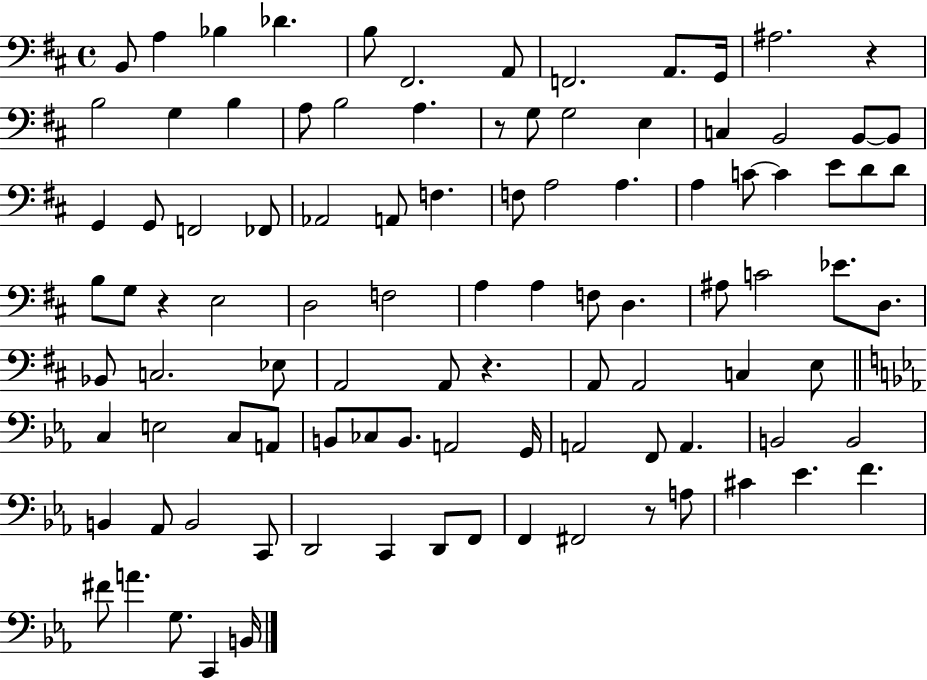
B2/e A3/q Bb3/q Db4/q. B3/e F#2/h. A2/e F2/h. A2/e. G2/s A#3/h. R/q B3/h G3/q B3/q A3/e B3/h A3/q. R/e G3/e G3/h E3/q C3/q B2/h B2/e B2/e G2/q G2/e F2/h Fb2/e Ab2/h A2/e F3/q. F3/e A3/h A3/q. A3/q C4/e C4/q E4/e D4/e D4/e B3/e G3/e R/q E3/h D3/h F3/h A3/q A3/q F3/e D3/q. A#3/e C4/h Eb4/e. D3/e. Bb2/e C3/h. Eb3/e A2/h A2/e R/q. A2/e A2/h C3/q E3/e C3/q E3/h C3/e A2/e B2/e Cb3/e B2/e. A2/h G2/s A2/h F2/e A2/q. B2/h B2/h B2/q Ab2/e B2/h C2/e D2/h C2/q D2/e F2/e F2/q F#2/h R/e A3/e C#4/q Eb4/q. F4/q. F#4/e A4/q. G3/e. C2/q B2/s